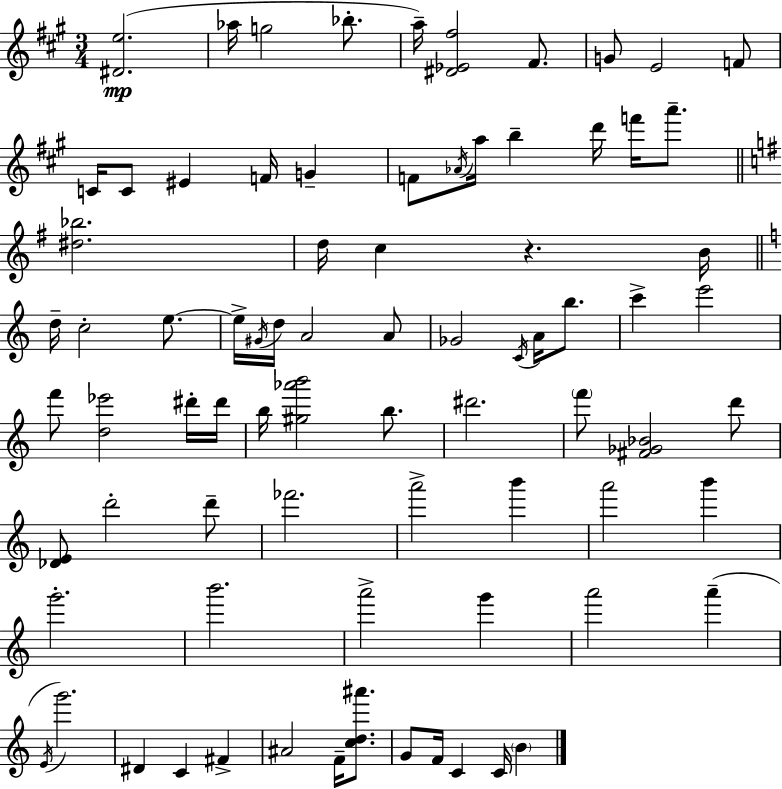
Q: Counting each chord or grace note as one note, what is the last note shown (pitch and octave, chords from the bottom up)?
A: B4